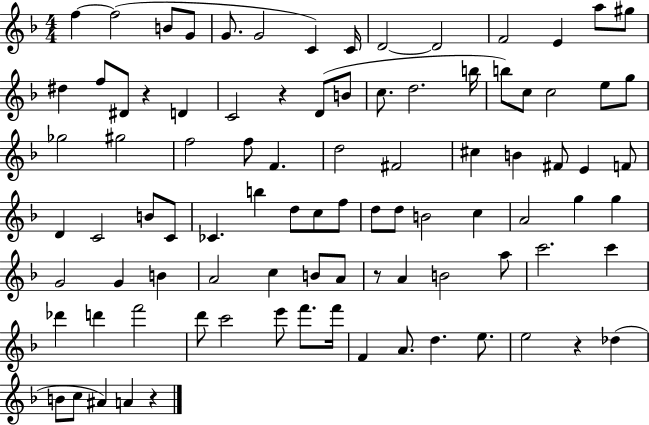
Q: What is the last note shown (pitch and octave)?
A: A4